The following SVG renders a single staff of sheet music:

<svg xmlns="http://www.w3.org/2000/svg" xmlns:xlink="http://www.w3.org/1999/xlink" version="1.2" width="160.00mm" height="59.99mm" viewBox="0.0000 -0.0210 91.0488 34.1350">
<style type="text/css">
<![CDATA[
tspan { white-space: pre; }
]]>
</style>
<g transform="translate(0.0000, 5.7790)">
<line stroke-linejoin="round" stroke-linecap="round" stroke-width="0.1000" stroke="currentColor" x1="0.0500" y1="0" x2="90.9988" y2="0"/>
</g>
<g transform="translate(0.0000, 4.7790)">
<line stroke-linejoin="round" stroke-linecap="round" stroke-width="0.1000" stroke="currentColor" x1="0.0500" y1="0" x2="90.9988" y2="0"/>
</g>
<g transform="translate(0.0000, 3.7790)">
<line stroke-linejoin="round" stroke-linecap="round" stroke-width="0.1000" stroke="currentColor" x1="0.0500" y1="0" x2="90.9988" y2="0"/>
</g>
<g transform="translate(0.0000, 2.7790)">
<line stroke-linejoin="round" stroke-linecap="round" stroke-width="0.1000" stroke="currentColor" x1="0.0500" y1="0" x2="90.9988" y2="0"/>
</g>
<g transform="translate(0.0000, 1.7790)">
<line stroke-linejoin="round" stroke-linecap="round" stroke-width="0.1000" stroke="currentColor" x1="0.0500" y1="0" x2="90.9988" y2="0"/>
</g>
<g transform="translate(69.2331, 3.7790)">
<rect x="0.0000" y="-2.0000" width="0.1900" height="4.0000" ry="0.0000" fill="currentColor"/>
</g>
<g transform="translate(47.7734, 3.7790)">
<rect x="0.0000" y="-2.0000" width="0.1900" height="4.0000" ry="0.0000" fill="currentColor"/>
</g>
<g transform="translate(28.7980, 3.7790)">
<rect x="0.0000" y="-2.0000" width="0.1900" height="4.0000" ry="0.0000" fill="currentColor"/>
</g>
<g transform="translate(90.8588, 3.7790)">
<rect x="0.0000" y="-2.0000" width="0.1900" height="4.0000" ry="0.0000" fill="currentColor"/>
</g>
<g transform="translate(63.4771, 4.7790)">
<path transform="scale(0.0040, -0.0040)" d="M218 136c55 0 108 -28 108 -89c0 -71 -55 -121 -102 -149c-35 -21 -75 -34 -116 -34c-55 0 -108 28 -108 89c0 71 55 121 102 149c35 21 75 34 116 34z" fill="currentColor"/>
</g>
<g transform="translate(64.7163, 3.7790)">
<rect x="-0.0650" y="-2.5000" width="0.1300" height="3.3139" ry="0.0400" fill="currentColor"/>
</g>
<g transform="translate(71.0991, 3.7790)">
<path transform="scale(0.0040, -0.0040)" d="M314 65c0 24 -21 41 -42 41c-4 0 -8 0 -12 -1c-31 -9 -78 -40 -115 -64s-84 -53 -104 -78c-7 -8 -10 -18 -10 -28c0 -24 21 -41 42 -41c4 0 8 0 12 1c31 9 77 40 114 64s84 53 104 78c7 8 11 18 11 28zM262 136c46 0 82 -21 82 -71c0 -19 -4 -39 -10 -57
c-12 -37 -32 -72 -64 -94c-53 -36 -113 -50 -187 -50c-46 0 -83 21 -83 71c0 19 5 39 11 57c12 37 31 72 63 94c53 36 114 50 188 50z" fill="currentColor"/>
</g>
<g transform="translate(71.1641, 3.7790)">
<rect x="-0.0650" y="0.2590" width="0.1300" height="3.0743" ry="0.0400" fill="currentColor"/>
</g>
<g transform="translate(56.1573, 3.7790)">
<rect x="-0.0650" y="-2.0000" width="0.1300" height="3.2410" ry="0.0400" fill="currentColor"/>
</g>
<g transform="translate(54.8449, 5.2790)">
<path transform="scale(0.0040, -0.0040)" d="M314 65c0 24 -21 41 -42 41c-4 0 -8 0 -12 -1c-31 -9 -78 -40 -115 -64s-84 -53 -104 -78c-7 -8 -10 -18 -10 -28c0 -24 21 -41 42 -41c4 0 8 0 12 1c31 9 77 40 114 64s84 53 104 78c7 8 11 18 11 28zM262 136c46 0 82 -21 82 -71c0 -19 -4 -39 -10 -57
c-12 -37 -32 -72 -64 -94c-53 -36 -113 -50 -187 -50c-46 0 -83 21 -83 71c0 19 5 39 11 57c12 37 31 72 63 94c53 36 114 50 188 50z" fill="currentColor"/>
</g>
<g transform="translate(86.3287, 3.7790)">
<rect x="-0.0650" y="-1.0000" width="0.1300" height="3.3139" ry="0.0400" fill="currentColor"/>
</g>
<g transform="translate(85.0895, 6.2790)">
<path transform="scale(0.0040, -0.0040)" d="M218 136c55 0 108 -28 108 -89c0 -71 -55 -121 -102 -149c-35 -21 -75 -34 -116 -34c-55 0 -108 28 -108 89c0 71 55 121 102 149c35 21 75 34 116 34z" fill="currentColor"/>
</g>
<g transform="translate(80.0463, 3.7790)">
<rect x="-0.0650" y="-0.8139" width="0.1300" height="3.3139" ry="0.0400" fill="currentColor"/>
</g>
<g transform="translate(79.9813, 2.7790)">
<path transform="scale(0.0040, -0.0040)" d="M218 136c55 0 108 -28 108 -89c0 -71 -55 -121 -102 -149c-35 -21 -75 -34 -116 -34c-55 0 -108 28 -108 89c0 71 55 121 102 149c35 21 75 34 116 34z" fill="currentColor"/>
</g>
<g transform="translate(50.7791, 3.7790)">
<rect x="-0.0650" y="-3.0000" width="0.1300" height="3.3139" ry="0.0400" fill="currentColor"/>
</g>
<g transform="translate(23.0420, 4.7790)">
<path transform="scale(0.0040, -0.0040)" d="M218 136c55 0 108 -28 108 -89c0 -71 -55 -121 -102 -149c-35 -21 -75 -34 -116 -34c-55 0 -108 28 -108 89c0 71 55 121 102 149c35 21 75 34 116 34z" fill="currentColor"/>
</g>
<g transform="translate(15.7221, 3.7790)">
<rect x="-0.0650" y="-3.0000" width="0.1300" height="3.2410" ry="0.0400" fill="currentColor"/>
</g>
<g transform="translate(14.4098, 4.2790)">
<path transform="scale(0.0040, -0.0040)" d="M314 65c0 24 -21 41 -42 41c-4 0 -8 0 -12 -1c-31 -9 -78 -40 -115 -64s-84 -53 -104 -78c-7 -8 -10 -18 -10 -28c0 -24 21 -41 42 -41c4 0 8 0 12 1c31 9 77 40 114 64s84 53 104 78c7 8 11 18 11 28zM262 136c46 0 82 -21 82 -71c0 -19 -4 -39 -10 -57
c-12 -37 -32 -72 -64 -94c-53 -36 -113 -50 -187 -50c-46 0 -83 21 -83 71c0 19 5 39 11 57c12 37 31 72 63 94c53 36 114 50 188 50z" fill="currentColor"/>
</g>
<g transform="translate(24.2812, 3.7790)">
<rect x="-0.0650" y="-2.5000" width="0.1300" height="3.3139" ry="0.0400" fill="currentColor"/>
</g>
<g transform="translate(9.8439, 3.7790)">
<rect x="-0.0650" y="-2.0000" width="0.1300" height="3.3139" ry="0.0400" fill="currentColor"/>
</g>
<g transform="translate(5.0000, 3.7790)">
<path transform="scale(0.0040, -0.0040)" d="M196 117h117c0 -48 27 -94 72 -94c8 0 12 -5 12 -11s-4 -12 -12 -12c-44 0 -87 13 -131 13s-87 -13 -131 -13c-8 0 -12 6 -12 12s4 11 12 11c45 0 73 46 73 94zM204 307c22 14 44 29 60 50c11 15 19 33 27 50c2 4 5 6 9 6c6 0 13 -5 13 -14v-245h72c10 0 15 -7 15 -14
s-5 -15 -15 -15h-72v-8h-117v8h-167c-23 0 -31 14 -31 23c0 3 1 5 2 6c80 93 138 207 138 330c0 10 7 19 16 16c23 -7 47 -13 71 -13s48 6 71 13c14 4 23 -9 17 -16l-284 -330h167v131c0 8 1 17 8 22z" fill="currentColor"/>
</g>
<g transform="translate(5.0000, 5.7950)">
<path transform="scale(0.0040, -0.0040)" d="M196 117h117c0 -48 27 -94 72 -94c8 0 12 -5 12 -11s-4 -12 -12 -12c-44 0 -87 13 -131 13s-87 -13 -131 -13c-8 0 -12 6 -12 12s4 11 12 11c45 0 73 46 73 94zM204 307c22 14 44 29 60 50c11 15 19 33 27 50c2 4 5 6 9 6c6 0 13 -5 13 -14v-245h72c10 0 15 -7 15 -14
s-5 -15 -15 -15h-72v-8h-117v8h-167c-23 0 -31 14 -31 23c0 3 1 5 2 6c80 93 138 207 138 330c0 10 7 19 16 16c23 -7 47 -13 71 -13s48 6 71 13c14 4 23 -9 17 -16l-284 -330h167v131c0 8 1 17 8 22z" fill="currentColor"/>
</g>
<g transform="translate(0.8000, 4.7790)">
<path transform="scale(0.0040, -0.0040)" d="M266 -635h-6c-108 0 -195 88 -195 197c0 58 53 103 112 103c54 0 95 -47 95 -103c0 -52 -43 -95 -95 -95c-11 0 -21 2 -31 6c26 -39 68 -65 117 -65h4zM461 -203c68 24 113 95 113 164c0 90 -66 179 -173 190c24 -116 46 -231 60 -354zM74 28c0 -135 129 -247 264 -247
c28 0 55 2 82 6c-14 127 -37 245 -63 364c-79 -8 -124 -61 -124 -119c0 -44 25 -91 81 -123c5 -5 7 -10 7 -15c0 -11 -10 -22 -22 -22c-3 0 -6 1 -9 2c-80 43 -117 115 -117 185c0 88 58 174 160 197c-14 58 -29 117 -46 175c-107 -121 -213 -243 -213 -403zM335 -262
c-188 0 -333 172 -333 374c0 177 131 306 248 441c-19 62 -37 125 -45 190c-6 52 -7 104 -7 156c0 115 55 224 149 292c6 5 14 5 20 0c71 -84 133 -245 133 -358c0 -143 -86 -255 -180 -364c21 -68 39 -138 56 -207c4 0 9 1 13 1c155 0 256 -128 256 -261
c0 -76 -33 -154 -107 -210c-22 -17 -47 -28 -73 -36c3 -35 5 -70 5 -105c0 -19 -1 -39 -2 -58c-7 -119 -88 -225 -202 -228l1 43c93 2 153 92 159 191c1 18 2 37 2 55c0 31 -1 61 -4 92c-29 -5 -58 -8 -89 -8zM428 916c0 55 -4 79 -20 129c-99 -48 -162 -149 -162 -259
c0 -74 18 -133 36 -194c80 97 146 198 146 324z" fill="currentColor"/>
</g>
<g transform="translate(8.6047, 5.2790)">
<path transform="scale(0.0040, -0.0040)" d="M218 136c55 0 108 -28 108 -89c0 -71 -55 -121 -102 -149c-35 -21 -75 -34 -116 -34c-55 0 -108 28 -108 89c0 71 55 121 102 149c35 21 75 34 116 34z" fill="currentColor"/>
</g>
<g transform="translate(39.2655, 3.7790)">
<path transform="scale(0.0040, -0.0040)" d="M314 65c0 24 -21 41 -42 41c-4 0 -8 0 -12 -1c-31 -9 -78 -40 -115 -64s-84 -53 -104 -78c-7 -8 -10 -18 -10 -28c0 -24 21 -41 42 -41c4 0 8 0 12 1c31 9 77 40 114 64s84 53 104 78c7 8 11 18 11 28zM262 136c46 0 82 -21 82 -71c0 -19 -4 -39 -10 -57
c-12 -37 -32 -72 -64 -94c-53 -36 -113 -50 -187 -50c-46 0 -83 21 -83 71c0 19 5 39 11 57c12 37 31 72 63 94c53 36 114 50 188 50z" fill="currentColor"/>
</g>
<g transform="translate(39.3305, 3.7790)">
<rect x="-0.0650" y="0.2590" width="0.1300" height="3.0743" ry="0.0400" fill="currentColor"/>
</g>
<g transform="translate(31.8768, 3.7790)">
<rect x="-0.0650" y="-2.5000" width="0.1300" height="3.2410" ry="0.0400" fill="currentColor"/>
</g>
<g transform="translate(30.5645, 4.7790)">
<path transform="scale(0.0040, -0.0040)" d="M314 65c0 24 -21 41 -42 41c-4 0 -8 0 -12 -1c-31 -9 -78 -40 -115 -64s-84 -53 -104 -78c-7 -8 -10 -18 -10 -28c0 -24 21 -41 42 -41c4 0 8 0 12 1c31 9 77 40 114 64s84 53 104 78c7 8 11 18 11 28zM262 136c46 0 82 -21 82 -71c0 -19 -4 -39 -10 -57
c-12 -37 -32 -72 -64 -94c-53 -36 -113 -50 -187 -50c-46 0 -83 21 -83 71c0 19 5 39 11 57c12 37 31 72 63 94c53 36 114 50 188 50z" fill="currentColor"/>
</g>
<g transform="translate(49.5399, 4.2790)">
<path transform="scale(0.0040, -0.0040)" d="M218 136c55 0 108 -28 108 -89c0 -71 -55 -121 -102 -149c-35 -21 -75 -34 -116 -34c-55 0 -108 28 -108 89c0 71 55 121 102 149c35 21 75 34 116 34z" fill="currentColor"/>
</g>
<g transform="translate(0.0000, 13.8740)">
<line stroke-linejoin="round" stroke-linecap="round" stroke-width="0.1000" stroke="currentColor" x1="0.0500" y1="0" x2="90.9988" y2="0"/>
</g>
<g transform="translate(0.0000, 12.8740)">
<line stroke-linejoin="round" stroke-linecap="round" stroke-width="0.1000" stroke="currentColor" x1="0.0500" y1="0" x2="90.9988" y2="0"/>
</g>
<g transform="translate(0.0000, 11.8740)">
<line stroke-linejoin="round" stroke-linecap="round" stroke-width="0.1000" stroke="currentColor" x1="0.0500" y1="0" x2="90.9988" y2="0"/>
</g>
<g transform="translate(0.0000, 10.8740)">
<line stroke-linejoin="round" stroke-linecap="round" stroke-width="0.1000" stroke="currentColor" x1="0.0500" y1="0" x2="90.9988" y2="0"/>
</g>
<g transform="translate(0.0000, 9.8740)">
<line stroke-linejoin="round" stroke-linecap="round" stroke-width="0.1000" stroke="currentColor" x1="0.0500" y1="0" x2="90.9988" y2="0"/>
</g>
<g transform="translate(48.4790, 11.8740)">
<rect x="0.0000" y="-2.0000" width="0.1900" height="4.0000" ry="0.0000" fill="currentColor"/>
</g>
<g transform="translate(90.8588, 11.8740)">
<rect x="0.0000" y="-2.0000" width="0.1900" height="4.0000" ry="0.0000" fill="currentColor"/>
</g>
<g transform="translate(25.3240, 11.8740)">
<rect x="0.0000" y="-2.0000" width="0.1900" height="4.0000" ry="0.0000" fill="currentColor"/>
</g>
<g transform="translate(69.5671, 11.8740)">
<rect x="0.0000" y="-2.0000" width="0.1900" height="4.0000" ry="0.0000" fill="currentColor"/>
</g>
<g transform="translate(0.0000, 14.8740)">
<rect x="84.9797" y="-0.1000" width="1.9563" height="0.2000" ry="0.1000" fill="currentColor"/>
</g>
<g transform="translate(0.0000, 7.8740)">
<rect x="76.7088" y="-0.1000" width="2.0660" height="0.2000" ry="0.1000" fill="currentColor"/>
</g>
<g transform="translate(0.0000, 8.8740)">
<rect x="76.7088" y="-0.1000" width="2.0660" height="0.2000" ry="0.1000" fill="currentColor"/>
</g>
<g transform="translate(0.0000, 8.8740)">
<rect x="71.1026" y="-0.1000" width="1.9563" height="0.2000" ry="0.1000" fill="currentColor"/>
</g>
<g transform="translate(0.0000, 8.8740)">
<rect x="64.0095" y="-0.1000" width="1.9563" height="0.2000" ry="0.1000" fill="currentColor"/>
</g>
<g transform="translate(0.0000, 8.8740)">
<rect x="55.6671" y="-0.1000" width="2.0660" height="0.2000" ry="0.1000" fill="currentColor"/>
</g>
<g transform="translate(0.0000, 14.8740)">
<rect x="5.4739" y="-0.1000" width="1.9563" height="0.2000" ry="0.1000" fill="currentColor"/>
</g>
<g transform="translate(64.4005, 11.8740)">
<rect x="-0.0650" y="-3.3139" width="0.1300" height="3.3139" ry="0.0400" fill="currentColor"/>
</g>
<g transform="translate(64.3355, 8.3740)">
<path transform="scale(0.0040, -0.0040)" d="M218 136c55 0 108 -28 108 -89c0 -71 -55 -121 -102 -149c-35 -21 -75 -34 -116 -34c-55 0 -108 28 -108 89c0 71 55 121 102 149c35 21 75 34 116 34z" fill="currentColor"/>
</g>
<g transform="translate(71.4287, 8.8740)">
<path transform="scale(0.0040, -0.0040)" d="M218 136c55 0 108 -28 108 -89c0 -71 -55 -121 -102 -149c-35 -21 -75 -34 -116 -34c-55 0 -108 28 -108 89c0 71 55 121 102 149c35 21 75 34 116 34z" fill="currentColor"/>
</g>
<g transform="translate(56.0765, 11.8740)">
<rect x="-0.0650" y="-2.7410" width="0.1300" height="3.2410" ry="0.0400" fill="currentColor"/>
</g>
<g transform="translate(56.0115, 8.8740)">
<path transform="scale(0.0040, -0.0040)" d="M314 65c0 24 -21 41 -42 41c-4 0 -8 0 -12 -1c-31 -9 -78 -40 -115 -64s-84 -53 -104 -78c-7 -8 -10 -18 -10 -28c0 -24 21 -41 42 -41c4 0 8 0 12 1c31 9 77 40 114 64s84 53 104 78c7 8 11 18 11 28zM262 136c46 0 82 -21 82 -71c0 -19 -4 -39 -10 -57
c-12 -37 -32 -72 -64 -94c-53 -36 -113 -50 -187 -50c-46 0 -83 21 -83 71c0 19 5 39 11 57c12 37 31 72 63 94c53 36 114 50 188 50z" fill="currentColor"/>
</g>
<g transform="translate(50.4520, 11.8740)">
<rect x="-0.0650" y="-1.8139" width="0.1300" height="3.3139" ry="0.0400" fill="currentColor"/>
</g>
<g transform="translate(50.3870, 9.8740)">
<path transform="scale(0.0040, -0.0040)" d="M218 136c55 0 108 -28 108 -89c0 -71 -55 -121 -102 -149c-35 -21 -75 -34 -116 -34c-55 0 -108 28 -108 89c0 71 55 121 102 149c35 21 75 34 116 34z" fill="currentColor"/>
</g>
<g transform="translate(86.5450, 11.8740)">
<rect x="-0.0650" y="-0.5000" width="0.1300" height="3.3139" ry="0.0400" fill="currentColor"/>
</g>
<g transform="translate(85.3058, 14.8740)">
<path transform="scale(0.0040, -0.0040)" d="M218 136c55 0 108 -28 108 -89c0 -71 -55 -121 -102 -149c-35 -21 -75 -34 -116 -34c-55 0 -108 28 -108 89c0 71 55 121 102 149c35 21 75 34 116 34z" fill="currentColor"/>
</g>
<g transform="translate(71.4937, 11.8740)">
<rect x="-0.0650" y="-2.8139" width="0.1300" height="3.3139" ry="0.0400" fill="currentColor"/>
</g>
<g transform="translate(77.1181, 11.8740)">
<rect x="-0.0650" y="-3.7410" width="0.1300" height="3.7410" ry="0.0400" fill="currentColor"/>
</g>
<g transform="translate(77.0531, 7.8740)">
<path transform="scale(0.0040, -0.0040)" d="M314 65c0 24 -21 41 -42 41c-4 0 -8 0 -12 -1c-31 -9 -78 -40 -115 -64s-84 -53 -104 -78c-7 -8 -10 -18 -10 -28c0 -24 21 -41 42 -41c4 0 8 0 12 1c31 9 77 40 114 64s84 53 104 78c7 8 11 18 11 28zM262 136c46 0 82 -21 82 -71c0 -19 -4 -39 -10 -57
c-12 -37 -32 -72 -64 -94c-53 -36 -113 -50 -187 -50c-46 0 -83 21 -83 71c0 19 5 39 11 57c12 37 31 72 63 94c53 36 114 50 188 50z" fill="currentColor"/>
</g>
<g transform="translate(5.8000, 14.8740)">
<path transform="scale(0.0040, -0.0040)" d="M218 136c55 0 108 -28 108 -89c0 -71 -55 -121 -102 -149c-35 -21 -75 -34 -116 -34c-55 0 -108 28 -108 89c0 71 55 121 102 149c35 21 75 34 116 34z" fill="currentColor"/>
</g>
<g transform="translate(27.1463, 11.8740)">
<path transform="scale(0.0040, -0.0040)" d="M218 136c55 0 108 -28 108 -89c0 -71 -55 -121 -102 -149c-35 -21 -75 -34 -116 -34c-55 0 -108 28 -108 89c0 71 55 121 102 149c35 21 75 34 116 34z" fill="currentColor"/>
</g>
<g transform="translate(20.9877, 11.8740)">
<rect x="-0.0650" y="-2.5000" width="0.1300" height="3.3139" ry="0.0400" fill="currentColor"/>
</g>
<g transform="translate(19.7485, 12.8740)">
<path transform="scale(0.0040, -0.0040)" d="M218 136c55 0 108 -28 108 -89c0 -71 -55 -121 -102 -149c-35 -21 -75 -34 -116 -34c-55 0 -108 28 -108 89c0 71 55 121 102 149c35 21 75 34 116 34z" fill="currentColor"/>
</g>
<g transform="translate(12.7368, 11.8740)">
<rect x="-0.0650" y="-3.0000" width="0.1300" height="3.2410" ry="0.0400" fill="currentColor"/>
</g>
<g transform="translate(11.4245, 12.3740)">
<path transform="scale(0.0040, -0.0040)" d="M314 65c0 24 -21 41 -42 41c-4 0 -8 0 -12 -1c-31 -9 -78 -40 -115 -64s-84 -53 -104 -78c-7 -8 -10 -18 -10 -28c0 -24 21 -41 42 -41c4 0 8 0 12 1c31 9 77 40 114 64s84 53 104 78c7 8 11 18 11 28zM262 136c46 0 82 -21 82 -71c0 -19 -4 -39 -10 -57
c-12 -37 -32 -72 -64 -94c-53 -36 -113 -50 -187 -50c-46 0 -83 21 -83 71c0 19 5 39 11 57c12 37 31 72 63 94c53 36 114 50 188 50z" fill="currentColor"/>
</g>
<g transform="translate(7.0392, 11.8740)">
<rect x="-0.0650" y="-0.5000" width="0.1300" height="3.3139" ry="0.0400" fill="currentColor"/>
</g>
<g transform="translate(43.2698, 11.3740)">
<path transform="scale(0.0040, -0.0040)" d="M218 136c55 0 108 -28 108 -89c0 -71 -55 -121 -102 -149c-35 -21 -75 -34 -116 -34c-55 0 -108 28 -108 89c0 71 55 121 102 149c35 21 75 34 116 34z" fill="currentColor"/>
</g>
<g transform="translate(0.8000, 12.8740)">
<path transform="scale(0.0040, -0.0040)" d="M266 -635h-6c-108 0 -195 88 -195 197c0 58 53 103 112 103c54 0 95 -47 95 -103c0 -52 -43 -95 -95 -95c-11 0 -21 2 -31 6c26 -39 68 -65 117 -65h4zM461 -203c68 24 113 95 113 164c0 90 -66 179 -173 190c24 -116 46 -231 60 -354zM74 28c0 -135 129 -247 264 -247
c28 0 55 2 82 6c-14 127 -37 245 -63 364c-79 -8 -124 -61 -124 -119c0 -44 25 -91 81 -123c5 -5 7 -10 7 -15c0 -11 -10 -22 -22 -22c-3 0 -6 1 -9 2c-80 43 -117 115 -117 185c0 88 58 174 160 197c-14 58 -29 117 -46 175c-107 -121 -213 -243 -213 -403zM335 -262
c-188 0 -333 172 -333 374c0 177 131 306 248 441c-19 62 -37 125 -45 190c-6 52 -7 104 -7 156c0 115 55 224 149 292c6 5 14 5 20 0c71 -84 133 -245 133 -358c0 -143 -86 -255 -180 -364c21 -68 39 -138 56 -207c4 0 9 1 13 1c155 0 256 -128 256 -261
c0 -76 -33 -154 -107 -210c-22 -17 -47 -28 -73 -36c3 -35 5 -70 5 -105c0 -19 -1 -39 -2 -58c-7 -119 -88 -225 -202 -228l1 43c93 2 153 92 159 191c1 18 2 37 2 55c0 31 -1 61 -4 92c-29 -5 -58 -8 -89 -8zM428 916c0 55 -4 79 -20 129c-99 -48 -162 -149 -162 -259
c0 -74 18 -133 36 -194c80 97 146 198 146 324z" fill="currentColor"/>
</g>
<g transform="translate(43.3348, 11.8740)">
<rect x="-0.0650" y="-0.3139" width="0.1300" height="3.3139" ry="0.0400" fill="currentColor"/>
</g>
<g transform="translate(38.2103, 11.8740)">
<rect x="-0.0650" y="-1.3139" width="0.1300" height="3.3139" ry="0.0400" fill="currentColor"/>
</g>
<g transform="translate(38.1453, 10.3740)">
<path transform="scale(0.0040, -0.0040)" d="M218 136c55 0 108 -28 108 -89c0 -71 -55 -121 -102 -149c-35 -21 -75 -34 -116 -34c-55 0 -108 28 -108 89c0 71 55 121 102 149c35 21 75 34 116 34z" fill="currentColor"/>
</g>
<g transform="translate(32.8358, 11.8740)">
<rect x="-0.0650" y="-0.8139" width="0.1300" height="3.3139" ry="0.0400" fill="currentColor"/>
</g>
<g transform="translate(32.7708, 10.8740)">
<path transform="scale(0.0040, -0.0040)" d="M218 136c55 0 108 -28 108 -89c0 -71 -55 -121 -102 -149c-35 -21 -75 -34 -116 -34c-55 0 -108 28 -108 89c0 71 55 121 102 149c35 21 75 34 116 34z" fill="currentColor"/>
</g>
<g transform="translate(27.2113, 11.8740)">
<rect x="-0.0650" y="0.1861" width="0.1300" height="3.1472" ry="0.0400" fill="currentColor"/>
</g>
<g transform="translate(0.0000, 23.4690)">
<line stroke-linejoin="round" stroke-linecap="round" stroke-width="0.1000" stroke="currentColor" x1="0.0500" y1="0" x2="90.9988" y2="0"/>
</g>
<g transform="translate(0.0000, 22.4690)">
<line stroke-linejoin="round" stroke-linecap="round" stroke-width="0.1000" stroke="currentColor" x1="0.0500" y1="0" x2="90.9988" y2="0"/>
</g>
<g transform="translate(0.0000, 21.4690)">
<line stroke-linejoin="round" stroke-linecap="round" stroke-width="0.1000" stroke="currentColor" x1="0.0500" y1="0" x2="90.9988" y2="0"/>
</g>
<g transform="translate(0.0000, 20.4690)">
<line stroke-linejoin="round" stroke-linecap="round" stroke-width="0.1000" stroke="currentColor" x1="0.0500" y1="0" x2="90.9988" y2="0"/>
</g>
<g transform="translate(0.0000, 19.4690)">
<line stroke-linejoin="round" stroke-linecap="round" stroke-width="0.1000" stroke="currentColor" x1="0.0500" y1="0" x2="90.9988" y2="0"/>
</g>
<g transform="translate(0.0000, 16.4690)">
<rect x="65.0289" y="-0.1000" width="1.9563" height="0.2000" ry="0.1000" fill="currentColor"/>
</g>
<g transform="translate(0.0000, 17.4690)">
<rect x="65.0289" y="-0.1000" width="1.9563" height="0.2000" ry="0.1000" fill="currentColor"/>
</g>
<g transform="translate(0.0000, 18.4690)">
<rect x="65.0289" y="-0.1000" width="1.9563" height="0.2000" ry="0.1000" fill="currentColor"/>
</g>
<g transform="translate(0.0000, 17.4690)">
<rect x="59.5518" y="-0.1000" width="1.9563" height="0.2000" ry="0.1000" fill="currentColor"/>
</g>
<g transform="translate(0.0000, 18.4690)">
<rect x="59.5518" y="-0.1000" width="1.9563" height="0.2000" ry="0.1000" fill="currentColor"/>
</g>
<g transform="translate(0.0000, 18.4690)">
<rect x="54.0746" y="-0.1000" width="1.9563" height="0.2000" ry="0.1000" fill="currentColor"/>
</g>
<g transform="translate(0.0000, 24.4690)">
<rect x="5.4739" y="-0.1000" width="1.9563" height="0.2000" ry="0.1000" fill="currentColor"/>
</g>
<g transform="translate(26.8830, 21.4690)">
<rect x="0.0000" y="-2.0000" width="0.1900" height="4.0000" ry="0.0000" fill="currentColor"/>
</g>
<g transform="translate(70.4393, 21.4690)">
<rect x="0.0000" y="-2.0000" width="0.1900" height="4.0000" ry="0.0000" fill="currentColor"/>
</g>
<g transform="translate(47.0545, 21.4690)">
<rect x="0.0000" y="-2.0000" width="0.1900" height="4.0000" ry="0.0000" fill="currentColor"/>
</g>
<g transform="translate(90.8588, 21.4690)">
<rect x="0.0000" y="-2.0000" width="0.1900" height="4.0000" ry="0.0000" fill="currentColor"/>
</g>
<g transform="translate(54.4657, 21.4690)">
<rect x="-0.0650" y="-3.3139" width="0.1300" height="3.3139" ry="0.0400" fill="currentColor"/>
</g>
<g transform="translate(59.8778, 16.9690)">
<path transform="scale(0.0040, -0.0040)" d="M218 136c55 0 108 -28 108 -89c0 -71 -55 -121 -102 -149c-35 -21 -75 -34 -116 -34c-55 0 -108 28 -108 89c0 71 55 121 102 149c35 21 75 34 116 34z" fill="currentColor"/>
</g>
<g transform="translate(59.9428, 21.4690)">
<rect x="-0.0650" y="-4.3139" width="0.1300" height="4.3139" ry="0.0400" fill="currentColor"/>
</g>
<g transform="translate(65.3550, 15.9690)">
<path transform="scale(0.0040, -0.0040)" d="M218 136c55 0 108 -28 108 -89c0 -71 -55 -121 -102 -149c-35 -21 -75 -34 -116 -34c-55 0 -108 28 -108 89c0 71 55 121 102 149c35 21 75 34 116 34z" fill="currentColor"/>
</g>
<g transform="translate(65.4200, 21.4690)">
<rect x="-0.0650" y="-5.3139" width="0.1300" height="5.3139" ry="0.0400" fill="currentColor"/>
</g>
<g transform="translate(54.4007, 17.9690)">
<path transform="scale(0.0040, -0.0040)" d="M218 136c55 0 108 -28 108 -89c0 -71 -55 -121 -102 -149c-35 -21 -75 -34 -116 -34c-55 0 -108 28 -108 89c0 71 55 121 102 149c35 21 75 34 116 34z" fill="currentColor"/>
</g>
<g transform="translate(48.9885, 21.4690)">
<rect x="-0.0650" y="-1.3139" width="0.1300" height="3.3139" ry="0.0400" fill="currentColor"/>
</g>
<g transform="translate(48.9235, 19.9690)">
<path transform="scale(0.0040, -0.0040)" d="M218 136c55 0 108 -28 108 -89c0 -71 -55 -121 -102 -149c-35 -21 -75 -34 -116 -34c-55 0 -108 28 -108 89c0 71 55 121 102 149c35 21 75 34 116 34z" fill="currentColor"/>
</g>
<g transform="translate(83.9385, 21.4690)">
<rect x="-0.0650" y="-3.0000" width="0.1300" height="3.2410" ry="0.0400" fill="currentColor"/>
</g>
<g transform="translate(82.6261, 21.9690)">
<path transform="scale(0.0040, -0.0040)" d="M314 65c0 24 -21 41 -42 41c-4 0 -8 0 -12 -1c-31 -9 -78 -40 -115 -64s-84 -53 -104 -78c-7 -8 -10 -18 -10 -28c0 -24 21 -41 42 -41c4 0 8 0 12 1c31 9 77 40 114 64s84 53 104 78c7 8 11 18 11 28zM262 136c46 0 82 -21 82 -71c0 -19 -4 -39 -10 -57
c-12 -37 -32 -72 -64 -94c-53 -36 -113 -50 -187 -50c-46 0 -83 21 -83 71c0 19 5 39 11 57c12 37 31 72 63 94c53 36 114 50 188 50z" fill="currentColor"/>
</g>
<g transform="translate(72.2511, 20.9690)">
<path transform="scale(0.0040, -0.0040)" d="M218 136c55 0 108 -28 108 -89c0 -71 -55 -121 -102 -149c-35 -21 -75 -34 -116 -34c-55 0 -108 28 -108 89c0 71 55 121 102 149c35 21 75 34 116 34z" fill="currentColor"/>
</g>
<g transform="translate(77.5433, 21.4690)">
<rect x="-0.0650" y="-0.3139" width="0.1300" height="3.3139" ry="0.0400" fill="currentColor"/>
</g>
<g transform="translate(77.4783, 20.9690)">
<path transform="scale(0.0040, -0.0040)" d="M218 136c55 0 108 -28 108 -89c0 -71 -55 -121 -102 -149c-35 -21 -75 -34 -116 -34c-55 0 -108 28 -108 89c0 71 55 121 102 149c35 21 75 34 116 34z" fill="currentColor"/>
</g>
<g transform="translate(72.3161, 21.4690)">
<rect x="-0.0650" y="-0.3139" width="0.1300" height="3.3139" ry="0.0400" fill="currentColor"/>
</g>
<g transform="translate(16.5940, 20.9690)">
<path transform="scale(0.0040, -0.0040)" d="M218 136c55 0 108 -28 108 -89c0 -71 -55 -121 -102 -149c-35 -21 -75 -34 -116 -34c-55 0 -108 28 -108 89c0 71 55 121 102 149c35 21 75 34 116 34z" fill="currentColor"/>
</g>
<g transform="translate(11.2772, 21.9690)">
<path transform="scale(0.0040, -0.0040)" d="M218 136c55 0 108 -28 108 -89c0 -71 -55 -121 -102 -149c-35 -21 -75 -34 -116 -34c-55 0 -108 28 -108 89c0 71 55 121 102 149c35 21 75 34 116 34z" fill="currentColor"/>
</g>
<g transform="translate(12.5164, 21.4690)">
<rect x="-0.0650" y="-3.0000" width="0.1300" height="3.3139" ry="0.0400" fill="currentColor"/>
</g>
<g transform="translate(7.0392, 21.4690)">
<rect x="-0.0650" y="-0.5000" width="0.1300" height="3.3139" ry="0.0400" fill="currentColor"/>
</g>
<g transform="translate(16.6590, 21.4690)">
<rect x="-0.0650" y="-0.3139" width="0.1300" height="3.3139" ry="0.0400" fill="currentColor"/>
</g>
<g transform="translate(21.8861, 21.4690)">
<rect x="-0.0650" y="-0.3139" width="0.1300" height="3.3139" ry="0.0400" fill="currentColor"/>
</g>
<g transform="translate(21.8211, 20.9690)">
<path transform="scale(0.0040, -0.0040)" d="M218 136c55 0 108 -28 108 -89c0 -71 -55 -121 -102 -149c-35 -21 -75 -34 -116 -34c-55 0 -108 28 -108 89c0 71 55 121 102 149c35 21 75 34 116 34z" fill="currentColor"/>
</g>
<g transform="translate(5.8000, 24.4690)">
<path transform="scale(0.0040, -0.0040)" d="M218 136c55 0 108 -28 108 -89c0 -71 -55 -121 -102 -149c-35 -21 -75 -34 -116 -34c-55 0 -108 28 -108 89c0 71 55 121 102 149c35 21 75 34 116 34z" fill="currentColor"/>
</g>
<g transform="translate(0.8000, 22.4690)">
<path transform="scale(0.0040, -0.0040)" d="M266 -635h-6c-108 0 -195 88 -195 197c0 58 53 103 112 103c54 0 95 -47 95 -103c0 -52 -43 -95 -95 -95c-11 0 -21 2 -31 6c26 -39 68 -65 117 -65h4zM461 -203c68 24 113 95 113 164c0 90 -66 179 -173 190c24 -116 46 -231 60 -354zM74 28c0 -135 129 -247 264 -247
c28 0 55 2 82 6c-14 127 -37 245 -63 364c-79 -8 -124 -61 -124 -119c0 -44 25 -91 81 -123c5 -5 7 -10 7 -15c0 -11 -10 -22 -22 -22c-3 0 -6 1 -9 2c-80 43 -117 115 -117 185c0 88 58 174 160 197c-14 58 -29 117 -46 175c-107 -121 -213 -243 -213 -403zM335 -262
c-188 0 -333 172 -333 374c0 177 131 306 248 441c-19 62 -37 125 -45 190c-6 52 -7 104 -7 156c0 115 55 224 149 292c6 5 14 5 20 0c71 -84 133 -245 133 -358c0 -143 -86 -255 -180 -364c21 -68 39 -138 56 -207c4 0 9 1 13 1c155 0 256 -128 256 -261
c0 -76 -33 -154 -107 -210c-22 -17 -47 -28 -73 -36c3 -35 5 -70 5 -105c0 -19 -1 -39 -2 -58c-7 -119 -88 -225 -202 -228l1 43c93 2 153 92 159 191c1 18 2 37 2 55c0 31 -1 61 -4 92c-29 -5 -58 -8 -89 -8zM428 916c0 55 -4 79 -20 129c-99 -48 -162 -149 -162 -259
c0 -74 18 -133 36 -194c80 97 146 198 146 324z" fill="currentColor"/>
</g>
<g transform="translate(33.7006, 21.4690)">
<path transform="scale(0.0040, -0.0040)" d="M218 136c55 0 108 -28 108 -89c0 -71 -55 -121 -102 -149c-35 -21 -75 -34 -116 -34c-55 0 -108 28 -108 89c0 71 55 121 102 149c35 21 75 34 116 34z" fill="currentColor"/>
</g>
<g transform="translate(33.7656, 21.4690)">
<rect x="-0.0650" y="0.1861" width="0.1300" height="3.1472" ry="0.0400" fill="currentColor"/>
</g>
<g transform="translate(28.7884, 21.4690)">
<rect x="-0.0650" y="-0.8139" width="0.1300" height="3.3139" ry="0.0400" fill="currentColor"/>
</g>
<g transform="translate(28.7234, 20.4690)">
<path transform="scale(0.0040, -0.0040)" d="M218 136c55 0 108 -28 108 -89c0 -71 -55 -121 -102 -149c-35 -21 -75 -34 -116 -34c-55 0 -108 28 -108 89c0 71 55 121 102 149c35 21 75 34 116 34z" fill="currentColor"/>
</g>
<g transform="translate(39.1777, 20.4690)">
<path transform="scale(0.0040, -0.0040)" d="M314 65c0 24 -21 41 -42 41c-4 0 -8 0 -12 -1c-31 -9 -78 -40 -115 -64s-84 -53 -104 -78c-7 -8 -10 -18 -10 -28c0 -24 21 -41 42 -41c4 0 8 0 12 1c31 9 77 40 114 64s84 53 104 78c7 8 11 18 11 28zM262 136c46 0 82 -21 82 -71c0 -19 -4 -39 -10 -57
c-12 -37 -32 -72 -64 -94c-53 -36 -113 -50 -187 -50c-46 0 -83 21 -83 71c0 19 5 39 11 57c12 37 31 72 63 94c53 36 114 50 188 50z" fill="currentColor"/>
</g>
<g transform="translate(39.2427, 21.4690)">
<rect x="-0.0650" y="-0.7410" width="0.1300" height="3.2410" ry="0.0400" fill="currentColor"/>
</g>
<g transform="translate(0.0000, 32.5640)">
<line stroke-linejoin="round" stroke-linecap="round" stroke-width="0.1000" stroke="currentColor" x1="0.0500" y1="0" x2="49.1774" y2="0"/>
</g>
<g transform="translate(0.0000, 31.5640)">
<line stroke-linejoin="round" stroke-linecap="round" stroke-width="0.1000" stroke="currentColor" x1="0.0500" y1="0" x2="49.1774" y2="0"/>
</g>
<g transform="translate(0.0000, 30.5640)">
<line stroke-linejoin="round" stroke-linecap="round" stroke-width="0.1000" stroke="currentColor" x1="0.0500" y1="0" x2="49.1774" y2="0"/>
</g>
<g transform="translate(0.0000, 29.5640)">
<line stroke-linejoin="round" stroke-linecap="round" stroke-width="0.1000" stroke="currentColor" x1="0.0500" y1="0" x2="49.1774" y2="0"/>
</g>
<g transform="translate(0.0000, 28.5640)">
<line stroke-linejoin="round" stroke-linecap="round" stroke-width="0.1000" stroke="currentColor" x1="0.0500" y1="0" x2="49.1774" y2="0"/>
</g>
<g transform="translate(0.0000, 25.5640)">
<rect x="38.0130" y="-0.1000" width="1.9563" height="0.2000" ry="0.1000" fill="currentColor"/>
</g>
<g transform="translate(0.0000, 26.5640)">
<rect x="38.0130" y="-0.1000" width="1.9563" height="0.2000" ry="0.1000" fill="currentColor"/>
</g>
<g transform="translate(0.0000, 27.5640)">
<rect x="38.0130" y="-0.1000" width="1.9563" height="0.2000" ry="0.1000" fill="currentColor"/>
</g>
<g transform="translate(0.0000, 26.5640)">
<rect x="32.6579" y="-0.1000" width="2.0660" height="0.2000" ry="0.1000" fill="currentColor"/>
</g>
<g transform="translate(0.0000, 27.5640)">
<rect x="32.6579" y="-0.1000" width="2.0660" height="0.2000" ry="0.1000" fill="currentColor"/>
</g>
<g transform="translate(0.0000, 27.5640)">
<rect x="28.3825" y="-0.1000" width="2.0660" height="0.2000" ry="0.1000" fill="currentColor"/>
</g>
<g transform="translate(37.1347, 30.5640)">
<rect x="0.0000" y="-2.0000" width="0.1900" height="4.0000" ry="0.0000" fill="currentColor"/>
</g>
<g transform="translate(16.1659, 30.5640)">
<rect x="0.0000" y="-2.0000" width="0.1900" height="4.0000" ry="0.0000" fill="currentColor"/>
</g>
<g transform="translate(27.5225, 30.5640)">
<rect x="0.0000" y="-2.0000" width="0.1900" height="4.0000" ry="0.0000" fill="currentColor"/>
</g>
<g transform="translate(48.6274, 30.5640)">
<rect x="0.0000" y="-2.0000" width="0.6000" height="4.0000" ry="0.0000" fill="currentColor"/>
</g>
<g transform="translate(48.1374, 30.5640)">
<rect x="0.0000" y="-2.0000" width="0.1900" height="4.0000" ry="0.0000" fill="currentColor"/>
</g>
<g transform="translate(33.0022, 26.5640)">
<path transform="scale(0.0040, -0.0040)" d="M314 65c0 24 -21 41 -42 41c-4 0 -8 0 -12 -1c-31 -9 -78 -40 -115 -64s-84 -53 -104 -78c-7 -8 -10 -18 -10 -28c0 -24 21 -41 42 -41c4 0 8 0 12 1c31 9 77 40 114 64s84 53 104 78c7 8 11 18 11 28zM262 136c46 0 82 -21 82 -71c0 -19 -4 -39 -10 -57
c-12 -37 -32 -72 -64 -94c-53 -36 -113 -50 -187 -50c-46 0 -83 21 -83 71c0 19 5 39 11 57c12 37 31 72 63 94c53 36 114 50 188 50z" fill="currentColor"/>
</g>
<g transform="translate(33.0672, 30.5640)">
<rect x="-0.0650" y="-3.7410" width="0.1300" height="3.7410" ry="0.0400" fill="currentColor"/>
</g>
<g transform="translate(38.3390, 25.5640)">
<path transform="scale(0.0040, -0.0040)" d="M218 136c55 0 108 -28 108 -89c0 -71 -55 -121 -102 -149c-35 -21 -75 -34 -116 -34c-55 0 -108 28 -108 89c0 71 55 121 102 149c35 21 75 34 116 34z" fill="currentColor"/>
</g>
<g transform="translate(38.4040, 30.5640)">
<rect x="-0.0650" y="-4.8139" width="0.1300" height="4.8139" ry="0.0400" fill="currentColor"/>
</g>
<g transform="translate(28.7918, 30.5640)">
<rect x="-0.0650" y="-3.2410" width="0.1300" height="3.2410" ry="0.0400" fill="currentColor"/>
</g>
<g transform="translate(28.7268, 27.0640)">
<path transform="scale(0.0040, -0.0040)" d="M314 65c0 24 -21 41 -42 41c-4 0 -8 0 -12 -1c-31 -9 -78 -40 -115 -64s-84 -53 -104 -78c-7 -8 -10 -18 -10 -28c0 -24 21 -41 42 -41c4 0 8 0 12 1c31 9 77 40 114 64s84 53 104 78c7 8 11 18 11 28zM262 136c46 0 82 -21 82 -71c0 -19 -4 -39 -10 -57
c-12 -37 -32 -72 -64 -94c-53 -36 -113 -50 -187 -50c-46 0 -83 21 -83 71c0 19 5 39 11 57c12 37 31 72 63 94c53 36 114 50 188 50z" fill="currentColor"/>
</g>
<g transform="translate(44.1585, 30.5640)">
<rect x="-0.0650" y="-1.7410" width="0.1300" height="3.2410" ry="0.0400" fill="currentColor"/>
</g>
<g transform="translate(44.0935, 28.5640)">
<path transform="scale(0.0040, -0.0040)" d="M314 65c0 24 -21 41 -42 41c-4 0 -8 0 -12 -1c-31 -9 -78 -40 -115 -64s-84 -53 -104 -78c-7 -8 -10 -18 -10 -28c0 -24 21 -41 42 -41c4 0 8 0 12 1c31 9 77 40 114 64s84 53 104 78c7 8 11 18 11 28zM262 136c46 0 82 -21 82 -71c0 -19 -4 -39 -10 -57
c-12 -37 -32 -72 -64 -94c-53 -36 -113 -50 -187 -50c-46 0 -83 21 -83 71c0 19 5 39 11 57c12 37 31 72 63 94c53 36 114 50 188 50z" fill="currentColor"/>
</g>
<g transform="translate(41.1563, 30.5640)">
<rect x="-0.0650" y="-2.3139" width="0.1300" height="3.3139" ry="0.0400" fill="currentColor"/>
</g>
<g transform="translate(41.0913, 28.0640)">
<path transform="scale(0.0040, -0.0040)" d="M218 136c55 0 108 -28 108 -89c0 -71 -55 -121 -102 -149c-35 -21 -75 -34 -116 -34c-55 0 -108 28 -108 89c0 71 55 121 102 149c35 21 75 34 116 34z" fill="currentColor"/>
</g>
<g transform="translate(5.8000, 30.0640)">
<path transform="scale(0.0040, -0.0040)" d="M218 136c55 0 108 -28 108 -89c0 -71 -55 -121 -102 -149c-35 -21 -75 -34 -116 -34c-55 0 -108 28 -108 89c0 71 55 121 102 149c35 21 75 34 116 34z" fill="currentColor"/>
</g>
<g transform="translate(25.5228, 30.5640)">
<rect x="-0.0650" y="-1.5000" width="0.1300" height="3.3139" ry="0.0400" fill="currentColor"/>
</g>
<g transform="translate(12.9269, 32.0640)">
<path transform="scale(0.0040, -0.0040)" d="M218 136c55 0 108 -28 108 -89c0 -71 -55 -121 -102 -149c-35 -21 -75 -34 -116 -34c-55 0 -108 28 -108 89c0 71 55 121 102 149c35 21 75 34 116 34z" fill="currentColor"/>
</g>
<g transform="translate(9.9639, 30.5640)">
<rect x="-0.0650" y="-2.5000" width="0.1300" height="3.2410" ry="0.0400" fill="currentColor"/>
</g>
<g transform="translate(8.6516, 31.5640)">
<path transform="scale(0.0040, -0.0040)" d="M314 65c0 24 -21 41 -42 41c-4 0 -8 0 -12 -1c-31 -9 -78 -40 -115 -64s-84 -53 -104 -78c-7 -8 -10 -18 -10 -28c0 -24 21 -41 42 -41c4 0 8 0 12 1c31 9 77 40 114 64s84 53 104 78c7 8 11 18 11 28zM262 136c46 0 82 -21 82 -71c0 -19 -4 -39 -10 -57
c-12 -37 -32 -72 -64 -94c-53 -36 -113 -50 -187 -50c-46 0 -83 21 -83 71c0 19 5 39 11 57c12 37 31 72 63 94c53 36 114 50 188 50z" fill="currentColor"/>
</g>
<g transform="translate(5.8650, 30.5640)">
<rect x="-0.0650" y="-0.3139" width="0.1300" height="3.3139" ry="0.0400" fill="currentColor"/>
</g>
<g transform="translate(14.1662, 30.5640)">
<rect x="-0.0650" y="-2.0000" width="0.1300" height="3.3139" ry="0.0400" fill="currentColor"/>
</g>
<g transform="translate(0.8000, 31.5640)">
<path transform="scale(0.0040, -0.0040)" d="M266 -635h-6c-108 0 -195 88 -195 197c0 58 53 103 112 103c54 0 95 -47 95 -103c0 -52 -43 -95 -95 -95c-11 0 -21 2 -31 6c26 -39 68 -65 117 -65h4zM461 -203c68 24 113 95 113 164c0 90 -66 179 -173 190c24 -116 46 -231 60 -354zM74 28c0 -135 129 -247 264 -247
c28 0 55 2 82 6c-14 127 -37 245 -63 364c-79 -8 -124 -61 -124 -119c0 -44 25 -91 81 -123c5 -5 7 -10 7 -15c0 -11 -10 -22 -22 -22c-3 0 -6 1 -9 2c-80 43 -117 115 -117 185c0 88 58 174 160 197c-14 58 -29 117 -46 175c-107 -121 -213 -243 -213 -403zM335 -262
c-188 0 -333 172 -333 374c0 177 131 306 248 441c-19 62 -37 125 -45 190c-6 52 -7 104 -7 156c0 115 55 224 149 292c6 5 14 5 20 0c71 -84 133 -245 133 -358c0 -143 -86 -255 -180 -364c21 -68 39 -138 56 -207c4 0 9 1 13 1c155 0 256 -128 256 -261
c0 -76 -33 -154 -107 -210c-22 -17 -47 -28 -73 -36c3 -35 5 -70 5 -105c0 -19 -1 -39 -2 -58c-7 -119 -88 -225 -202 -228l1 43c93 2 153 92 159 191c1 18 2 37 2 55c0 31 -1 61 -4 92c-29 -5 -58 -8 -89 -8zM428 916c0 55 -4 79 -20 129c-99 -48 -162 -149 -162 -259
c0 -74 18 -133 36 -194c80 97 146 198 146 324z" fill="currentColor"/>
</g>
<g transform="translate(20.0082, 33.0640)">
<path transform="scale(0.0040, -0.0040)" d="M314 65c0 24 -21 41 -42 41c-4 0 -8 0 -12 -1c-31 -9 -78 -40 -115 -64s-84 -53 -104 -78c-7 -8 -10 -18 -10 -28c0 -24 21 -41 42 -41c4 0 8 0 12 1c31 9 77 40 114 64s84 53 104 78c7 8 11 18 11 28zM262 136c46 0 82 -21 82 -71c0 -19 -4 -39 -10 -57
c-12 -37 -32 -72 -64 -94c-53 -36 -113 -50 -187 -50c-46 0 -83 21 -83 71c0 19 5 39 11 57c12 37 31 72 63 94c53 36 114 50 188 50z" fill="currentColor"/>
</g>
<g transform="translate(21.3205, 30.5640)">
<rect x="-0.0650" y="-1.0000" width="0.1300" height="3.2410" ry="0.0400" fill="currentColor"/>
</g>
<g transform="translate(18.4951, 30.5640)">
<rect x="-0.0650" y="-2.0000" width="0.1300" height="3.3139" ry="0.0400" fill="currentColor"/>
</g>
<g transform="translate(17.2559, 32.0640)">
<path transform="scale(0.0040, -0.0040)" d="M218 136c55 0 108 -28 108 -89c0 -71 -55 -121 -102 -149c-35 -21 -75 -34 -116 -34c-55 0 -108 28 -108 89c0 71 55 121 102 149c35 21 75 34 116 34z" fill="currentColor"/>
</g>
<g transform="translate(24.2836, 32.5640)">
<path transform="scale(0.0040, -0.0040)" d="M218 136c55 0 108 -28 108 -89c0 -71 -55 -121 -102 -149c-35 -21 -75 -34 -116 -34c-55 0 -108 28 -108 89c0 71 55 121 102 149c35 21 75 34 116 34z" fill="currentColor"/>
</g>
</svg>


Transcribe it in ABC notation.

X:1
T:
M:4/4
L:1/8
K:C
F2 A4 G2 | G4 B4 | A2 F4 G2 | B4 d2 D2 |
C2 A4 G2 | B2 d2 e2 c2 | f2 a4 b2 | a2 c'4 C2 |
C2 A2 c2 c2 | d2 B2 d4 | e2 b2 d'2 f'2 | c2 c2 A4 |
c2 G4 F2 | F2 D4 E2 | b4 c'4 | e'2 g2 f4 |]